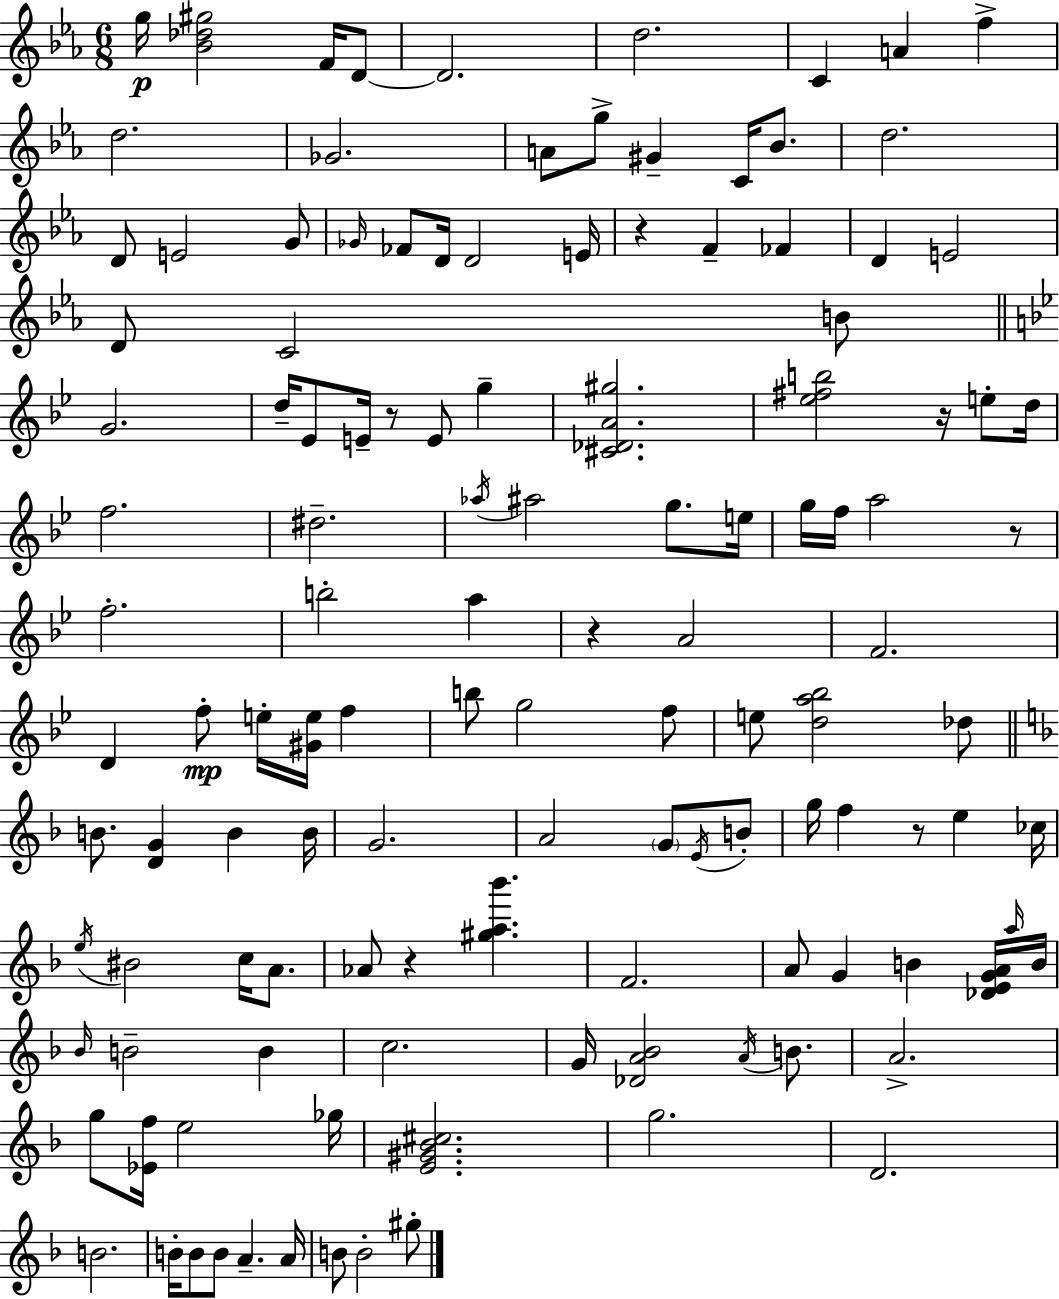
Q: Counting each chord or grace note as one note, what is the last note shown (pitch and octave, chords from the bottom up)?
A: G#5